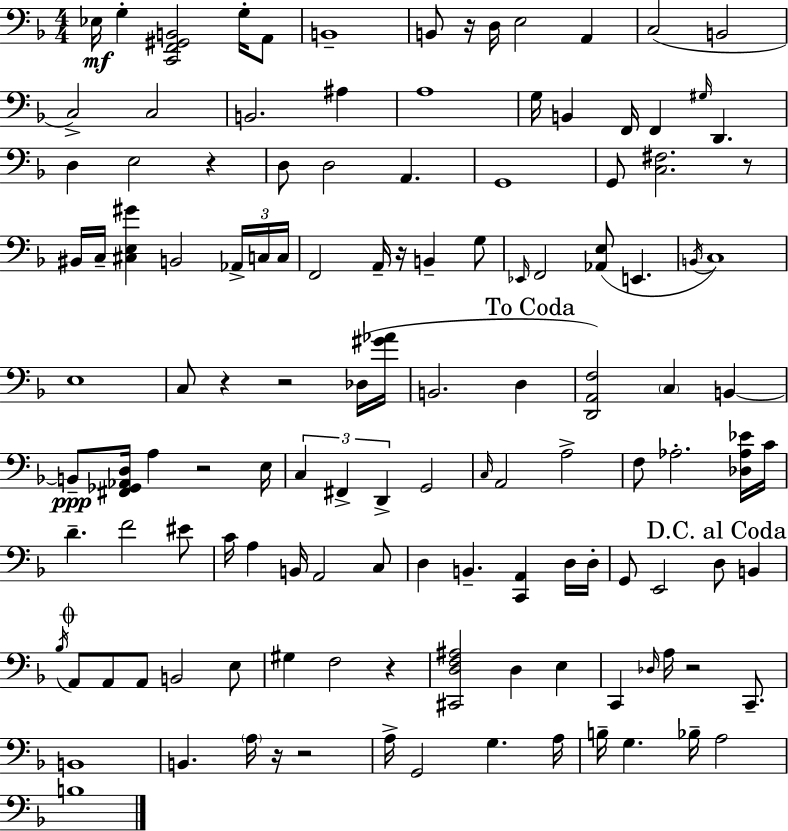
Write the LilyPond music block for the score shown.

{
  \clef bass
  \numericTimeSignature
  \time 4/4
  \key f \major
  ees16\mf g4-. <c, f, gis, b,>2 g16-. a,8 | b,1-- | b,8 r16 d16 e2 a,4 | c2( b,2 | \break c2->) c2 | b,2. ais4 | a1 | g16 b,4 f,16 f,4 \grace { gis16 } d,4. | \break d4 e2 r4 | d8 d2 a,4. | g,1 | g,8 <c fis>2. r8 | \break bis,16 c16-- <cis e gis'>4 b,2 \tuplet 3/2 { aes,16-> c16 c16 } | f,2 a,16-- r16 b,4-- g8 | \grace { ees,16 } f,2 <aes, e>8( e,4. | \acciaccatura { b,16 } c1) | \break e1 | c8 r4 r2 des16( <gis' aes'>16 | b,2. d4 | \once \override Score.RehearsalMark.break-visibility = #begin-of-line-invisible \once \override Score.RehearsalMark.self-alignment-X = #RIGHT \mark "To Coda" <d, a, f>2) \parenthesize c4 b,4~ | \break b,8--\ppp <fis, ges, aes, d>16 a4 r2 e16 | \tuplet 3/2 { c4 fis,4-> d,4-> } g,2 | \grace { c16 } a,2 a2-> | f8 aes2.-. <des aes ees'>16 c'16 | \break d'4.-- f'2 eis'8 | c'16 a4 b,16 a,2 c8 | d4 b,4.-- <c, a,>4 d16 d16-. | g,8 e,2 d8 b,4 | \break \once \override Score.RehearsalMark.break-visibility = #begin-of-line-invisible \once \override Score.RehearsalMark.self-alignment-X = #RIGHT \mark "D.C. al Coda" \acciaccatura { bes16 } <>^\markup { \musicglyph "scripts.coda" } a,8 a,8 a,8 b,2 e8 | gis4 f2 r4 | <cis, d f ais>2 d4 e4 | c,4 \grace { des16 } a16 r2 c,8.-- | \break b,1 | b,4. \parenthesize a16 r16 r2 | a16-> g,2 g4. a16 | b16-- g4. bes16-- a2 | \break b1 | \bar "|."
}